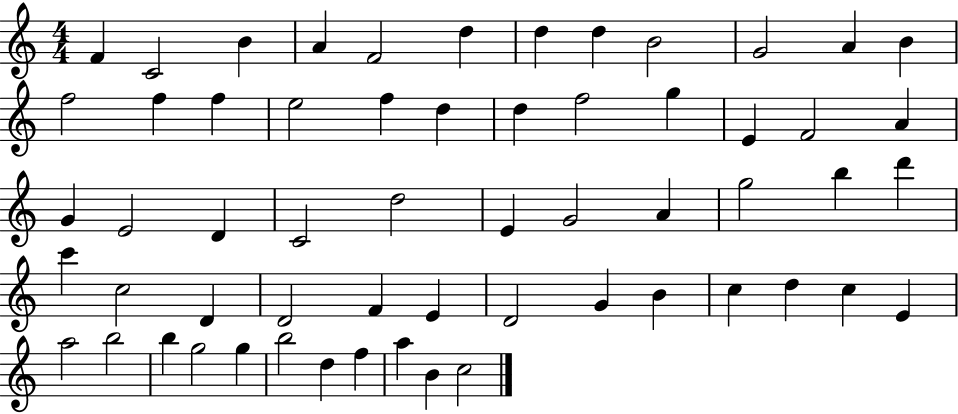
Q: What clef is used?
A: treble